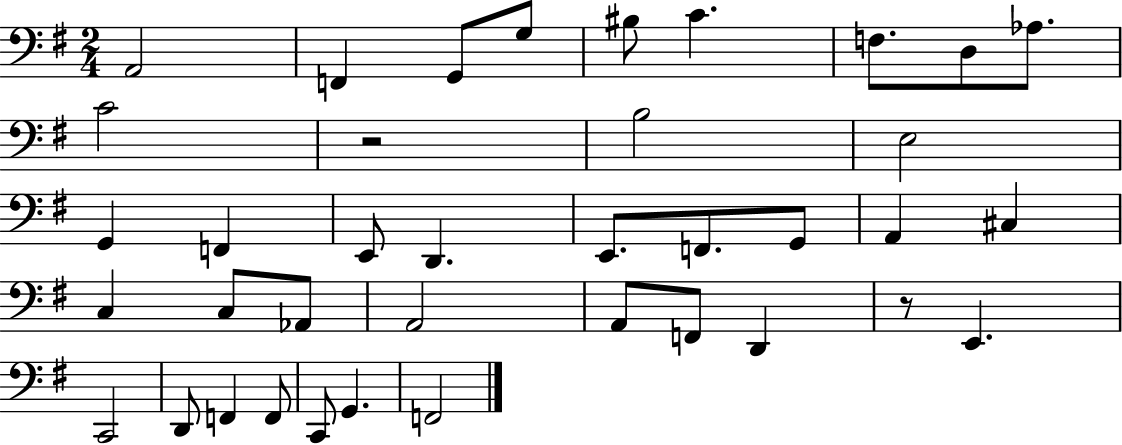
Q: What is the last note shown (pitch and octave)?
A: F2